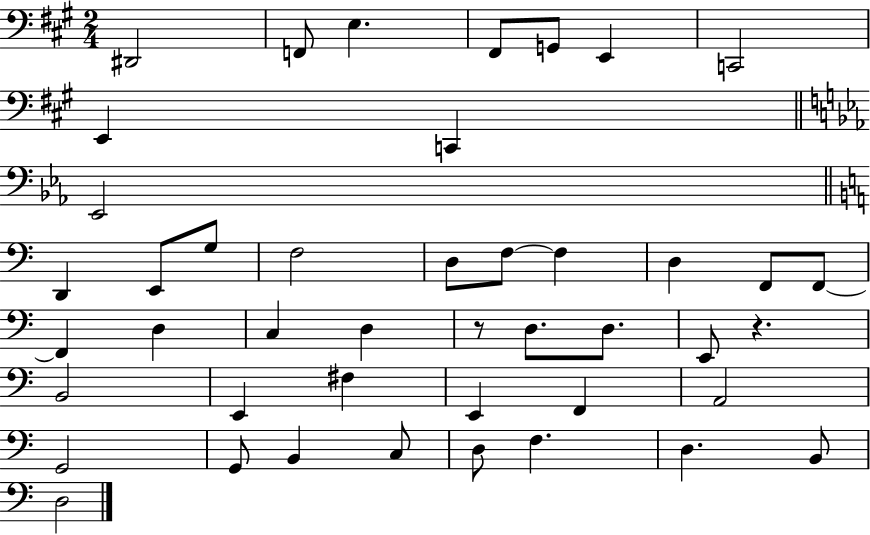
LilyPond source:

{
  \clef bass
  \numericTimeSignature
  \time 2/4
  \key a \major
  dis,2 | f,8 e4. | fis,8 g,8 e,4 | c,2 | \break e,4 c,4 | \bar "||" \break \key ees \major ees,2 | \bar "||" \break \key c \major d,4 e,8 g8 | f2 | d8 f8~ f4 | d4 f,8 f,8~ | \break f,4 d4 | c4 d4 | r8 d8. d8. | e,8 r4. | \break b,2 | e,4 fis4 | e,4 f,4 | a,2 | \break g,2 | g,8 b,4 c8 | d8 f4. | d4. b,8 | \break d2 | \bar "|."
}